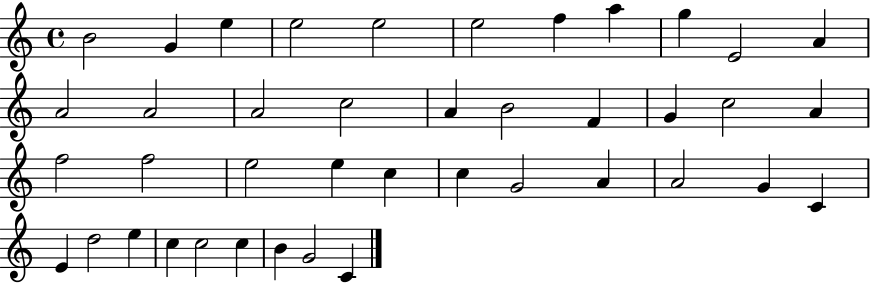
{
  \clef treble
  \time 4/4
  \defaultTimeSignature
  \key c \major
  b'2 g'4 e''4 | e''2 e''2 | e''2 f''4 a''4 | g''4 e'2 a'4 | \break a'2 a'2 | a'2 c''2 | a'4 b'2 f'4 | g'4 c''2 a'4 | \break f''2 f''2 | e''2 e''4 c''4 | c''4 g'2 a'4 | a'2 g'4 c'4 | \break e'4 d''2 e''4 | c''4 c''2 c''4 | b'4 g'2 c'4 | \bar "|."
}